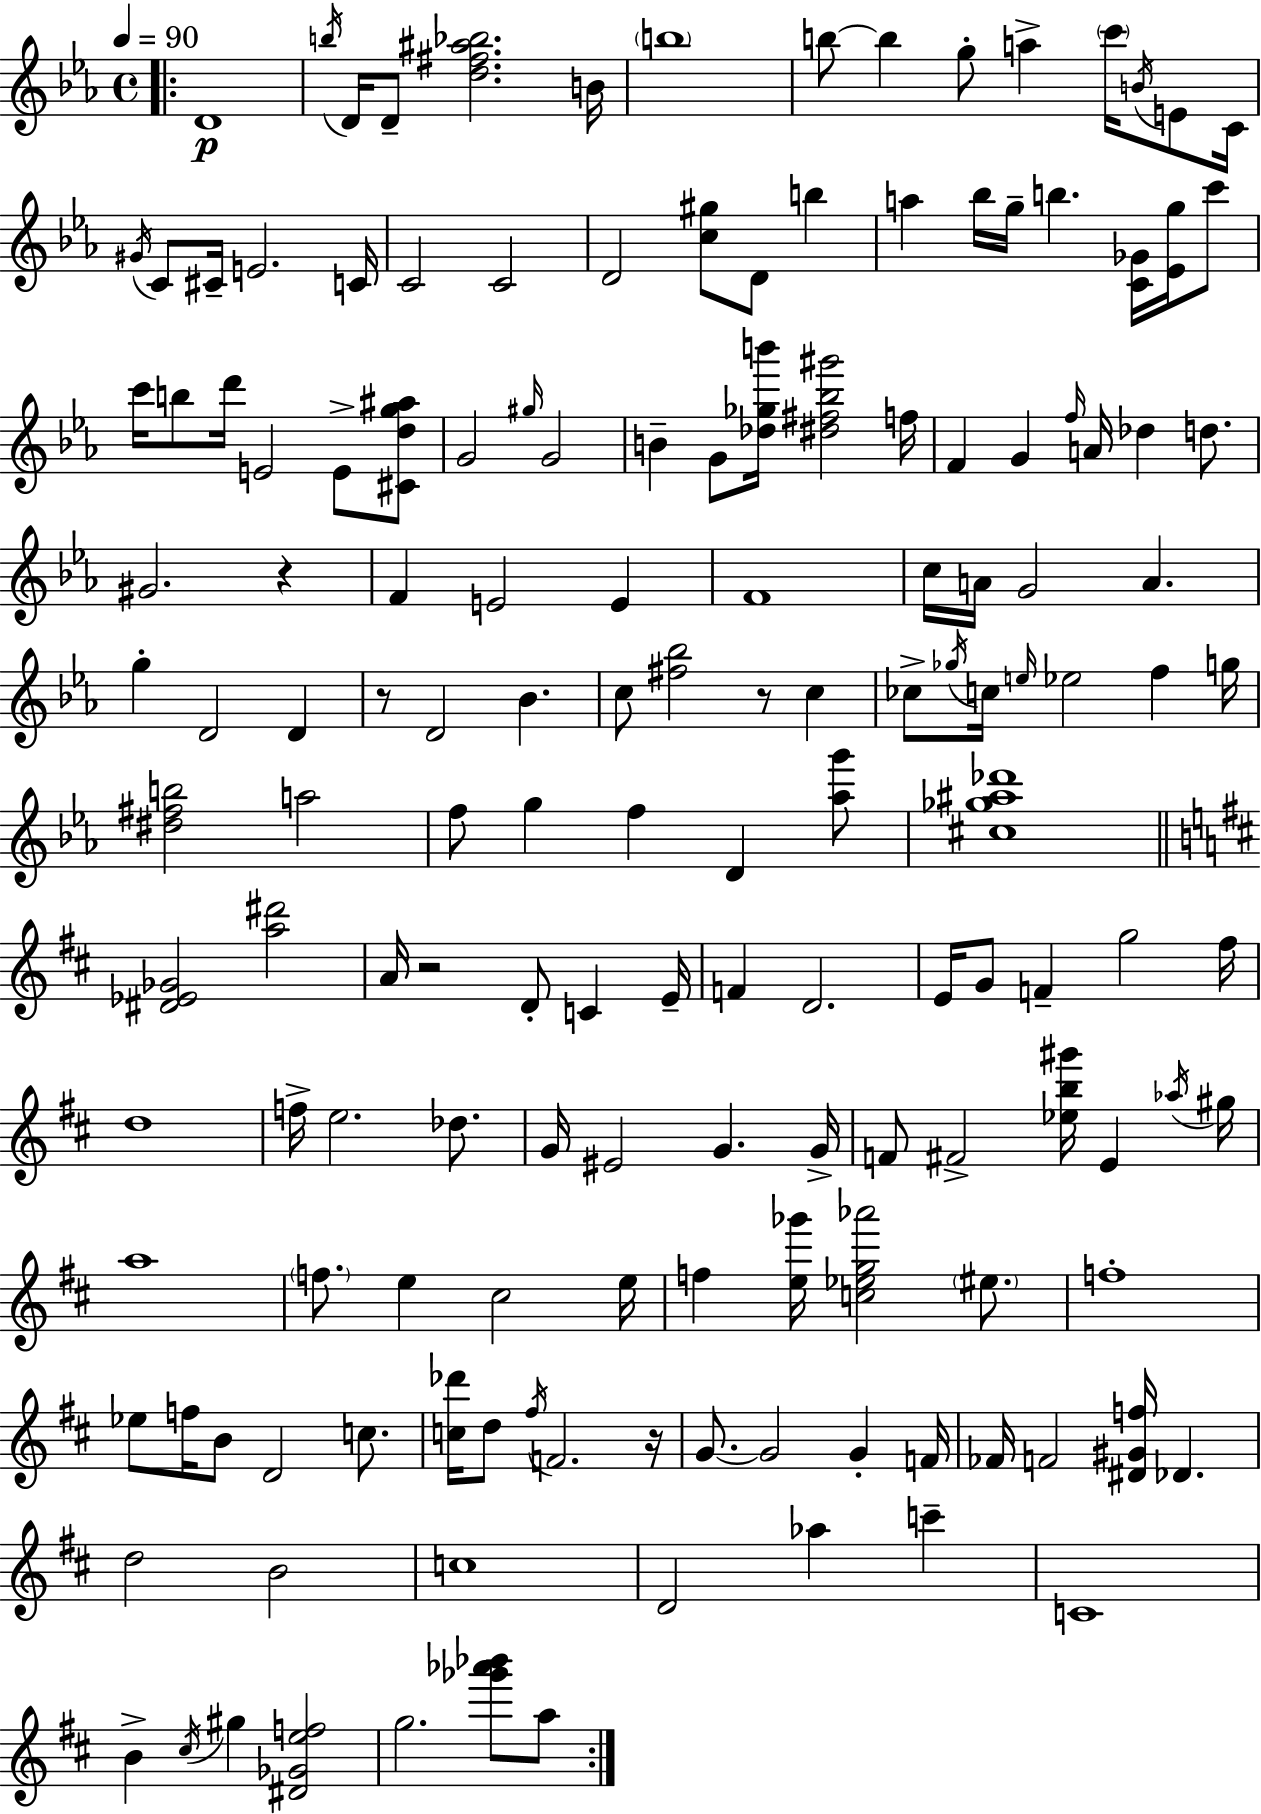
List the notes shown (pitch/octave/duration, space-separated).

D4/w {B5/s} D4/s D4/e [D5,F#5,A#5,Bb5]/h. B4/s B5/w B5/e B5/q G5/e A5/q C6/s {B4/s} E4/e C4/s {G#4/s} C4/e C#4/s E4/h. C4/s C4/h C4/h D4/h [C5,G#5]/e D4/e B5/q A5/q Bb5/s G5/s B5/q. [C4,Gb4]/s [Eb4,G5]/s C6/e C6/s B5/e D6/s E4/h E4/e [C#4,D5,G5,A#5]/e G4/h {G#5/s} G4/h B4/q G4/e [Db5,Gb5,B6]/s [D#5,F#5,Bb5,G#6]/h F5/s F4/q G4/q {F5/s} A4/s Db5/q D5/e. G#4/h. R/q F4/q E4/h E4/q F4/w C5/s A4/s G4/h A4/q. G5/q D4/h D4/q R/e D4/h Bb4/q. C5/e [F#5,Bb5]/h R/e C5/q Cb5/e {Gb5/s} C5/s {E5/s} Eb5/h F5/q G5/s [D#5,F#5,B5]/h A5/h F5/e G5/q F5/q D4/q [Ab5,G6]/e [C#5,Gb5,A#5,Db6]/w [D#4,Eb4,Gb4]/h [A5,D#6]/h A4/s R/h D4/e C4/q E4/s F4/q D4/h. E4/s G4/e F4/q G5/h F#5/s D5/w F5/s E5/h. Db5/e. G4/s E#4/h G4/q. G4/s F4/e F#4/h [Eb5,B5,G#6]/s E4/q {Ab5/s} G#5/s A5/w F5/e. E5/q C#5/h E5/s F5/q [E5,Gb6]/s [C5,Eb5,G5,Ab6]/h E#5/e. F5/w Eb5/e F5/s B4/e D4/h C5/e. [C5,Db6]/s D5/e {F#5/s} F4/h. R/s G4/e. G4/h G4/q F4/s Fb4/s F4/h [D#4,G#4,F5]/s Db4/q. D5/h B4/h C5/w D4/h Ab5/q C6/q C4/w B4/q {C#5/s} G#5/q [D#4,Gb4,E5,F5]/h G5/h. [Gb6,Ab6,Bb6]/e A5/e